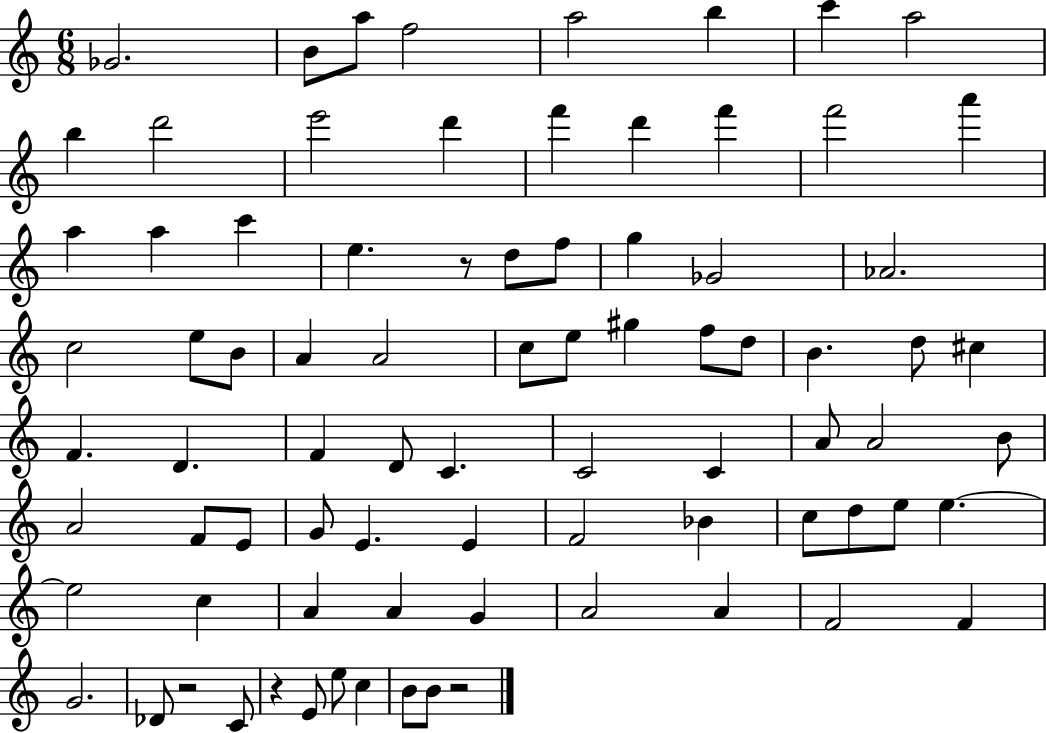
X:1
T:
M:6/8
L:1/8
K:C
_G6 | B a f4 | a4 b2 | c'2 a4 |
b2 d'4 | e'4 d'2 | f'2 d'2 f'2 | f'4 a'2 |
a2 a2 c'2 | e3 z d f | g2 _G4 | _A6 |
c4 e B | A2 A4 | c e ^g2 f d | B3 d ^c2 |
F3 D3 | F2 D C3 | C4 C2 | A A4 B |
A4 F E | G E3 E2 | F4 _B2 | c d e e3- |
e4 c2 | A2 A2 G2 | A4 A2 | F4 F2 |
G6 | _D z4 C | z2 E e c2 | B B z4 |]